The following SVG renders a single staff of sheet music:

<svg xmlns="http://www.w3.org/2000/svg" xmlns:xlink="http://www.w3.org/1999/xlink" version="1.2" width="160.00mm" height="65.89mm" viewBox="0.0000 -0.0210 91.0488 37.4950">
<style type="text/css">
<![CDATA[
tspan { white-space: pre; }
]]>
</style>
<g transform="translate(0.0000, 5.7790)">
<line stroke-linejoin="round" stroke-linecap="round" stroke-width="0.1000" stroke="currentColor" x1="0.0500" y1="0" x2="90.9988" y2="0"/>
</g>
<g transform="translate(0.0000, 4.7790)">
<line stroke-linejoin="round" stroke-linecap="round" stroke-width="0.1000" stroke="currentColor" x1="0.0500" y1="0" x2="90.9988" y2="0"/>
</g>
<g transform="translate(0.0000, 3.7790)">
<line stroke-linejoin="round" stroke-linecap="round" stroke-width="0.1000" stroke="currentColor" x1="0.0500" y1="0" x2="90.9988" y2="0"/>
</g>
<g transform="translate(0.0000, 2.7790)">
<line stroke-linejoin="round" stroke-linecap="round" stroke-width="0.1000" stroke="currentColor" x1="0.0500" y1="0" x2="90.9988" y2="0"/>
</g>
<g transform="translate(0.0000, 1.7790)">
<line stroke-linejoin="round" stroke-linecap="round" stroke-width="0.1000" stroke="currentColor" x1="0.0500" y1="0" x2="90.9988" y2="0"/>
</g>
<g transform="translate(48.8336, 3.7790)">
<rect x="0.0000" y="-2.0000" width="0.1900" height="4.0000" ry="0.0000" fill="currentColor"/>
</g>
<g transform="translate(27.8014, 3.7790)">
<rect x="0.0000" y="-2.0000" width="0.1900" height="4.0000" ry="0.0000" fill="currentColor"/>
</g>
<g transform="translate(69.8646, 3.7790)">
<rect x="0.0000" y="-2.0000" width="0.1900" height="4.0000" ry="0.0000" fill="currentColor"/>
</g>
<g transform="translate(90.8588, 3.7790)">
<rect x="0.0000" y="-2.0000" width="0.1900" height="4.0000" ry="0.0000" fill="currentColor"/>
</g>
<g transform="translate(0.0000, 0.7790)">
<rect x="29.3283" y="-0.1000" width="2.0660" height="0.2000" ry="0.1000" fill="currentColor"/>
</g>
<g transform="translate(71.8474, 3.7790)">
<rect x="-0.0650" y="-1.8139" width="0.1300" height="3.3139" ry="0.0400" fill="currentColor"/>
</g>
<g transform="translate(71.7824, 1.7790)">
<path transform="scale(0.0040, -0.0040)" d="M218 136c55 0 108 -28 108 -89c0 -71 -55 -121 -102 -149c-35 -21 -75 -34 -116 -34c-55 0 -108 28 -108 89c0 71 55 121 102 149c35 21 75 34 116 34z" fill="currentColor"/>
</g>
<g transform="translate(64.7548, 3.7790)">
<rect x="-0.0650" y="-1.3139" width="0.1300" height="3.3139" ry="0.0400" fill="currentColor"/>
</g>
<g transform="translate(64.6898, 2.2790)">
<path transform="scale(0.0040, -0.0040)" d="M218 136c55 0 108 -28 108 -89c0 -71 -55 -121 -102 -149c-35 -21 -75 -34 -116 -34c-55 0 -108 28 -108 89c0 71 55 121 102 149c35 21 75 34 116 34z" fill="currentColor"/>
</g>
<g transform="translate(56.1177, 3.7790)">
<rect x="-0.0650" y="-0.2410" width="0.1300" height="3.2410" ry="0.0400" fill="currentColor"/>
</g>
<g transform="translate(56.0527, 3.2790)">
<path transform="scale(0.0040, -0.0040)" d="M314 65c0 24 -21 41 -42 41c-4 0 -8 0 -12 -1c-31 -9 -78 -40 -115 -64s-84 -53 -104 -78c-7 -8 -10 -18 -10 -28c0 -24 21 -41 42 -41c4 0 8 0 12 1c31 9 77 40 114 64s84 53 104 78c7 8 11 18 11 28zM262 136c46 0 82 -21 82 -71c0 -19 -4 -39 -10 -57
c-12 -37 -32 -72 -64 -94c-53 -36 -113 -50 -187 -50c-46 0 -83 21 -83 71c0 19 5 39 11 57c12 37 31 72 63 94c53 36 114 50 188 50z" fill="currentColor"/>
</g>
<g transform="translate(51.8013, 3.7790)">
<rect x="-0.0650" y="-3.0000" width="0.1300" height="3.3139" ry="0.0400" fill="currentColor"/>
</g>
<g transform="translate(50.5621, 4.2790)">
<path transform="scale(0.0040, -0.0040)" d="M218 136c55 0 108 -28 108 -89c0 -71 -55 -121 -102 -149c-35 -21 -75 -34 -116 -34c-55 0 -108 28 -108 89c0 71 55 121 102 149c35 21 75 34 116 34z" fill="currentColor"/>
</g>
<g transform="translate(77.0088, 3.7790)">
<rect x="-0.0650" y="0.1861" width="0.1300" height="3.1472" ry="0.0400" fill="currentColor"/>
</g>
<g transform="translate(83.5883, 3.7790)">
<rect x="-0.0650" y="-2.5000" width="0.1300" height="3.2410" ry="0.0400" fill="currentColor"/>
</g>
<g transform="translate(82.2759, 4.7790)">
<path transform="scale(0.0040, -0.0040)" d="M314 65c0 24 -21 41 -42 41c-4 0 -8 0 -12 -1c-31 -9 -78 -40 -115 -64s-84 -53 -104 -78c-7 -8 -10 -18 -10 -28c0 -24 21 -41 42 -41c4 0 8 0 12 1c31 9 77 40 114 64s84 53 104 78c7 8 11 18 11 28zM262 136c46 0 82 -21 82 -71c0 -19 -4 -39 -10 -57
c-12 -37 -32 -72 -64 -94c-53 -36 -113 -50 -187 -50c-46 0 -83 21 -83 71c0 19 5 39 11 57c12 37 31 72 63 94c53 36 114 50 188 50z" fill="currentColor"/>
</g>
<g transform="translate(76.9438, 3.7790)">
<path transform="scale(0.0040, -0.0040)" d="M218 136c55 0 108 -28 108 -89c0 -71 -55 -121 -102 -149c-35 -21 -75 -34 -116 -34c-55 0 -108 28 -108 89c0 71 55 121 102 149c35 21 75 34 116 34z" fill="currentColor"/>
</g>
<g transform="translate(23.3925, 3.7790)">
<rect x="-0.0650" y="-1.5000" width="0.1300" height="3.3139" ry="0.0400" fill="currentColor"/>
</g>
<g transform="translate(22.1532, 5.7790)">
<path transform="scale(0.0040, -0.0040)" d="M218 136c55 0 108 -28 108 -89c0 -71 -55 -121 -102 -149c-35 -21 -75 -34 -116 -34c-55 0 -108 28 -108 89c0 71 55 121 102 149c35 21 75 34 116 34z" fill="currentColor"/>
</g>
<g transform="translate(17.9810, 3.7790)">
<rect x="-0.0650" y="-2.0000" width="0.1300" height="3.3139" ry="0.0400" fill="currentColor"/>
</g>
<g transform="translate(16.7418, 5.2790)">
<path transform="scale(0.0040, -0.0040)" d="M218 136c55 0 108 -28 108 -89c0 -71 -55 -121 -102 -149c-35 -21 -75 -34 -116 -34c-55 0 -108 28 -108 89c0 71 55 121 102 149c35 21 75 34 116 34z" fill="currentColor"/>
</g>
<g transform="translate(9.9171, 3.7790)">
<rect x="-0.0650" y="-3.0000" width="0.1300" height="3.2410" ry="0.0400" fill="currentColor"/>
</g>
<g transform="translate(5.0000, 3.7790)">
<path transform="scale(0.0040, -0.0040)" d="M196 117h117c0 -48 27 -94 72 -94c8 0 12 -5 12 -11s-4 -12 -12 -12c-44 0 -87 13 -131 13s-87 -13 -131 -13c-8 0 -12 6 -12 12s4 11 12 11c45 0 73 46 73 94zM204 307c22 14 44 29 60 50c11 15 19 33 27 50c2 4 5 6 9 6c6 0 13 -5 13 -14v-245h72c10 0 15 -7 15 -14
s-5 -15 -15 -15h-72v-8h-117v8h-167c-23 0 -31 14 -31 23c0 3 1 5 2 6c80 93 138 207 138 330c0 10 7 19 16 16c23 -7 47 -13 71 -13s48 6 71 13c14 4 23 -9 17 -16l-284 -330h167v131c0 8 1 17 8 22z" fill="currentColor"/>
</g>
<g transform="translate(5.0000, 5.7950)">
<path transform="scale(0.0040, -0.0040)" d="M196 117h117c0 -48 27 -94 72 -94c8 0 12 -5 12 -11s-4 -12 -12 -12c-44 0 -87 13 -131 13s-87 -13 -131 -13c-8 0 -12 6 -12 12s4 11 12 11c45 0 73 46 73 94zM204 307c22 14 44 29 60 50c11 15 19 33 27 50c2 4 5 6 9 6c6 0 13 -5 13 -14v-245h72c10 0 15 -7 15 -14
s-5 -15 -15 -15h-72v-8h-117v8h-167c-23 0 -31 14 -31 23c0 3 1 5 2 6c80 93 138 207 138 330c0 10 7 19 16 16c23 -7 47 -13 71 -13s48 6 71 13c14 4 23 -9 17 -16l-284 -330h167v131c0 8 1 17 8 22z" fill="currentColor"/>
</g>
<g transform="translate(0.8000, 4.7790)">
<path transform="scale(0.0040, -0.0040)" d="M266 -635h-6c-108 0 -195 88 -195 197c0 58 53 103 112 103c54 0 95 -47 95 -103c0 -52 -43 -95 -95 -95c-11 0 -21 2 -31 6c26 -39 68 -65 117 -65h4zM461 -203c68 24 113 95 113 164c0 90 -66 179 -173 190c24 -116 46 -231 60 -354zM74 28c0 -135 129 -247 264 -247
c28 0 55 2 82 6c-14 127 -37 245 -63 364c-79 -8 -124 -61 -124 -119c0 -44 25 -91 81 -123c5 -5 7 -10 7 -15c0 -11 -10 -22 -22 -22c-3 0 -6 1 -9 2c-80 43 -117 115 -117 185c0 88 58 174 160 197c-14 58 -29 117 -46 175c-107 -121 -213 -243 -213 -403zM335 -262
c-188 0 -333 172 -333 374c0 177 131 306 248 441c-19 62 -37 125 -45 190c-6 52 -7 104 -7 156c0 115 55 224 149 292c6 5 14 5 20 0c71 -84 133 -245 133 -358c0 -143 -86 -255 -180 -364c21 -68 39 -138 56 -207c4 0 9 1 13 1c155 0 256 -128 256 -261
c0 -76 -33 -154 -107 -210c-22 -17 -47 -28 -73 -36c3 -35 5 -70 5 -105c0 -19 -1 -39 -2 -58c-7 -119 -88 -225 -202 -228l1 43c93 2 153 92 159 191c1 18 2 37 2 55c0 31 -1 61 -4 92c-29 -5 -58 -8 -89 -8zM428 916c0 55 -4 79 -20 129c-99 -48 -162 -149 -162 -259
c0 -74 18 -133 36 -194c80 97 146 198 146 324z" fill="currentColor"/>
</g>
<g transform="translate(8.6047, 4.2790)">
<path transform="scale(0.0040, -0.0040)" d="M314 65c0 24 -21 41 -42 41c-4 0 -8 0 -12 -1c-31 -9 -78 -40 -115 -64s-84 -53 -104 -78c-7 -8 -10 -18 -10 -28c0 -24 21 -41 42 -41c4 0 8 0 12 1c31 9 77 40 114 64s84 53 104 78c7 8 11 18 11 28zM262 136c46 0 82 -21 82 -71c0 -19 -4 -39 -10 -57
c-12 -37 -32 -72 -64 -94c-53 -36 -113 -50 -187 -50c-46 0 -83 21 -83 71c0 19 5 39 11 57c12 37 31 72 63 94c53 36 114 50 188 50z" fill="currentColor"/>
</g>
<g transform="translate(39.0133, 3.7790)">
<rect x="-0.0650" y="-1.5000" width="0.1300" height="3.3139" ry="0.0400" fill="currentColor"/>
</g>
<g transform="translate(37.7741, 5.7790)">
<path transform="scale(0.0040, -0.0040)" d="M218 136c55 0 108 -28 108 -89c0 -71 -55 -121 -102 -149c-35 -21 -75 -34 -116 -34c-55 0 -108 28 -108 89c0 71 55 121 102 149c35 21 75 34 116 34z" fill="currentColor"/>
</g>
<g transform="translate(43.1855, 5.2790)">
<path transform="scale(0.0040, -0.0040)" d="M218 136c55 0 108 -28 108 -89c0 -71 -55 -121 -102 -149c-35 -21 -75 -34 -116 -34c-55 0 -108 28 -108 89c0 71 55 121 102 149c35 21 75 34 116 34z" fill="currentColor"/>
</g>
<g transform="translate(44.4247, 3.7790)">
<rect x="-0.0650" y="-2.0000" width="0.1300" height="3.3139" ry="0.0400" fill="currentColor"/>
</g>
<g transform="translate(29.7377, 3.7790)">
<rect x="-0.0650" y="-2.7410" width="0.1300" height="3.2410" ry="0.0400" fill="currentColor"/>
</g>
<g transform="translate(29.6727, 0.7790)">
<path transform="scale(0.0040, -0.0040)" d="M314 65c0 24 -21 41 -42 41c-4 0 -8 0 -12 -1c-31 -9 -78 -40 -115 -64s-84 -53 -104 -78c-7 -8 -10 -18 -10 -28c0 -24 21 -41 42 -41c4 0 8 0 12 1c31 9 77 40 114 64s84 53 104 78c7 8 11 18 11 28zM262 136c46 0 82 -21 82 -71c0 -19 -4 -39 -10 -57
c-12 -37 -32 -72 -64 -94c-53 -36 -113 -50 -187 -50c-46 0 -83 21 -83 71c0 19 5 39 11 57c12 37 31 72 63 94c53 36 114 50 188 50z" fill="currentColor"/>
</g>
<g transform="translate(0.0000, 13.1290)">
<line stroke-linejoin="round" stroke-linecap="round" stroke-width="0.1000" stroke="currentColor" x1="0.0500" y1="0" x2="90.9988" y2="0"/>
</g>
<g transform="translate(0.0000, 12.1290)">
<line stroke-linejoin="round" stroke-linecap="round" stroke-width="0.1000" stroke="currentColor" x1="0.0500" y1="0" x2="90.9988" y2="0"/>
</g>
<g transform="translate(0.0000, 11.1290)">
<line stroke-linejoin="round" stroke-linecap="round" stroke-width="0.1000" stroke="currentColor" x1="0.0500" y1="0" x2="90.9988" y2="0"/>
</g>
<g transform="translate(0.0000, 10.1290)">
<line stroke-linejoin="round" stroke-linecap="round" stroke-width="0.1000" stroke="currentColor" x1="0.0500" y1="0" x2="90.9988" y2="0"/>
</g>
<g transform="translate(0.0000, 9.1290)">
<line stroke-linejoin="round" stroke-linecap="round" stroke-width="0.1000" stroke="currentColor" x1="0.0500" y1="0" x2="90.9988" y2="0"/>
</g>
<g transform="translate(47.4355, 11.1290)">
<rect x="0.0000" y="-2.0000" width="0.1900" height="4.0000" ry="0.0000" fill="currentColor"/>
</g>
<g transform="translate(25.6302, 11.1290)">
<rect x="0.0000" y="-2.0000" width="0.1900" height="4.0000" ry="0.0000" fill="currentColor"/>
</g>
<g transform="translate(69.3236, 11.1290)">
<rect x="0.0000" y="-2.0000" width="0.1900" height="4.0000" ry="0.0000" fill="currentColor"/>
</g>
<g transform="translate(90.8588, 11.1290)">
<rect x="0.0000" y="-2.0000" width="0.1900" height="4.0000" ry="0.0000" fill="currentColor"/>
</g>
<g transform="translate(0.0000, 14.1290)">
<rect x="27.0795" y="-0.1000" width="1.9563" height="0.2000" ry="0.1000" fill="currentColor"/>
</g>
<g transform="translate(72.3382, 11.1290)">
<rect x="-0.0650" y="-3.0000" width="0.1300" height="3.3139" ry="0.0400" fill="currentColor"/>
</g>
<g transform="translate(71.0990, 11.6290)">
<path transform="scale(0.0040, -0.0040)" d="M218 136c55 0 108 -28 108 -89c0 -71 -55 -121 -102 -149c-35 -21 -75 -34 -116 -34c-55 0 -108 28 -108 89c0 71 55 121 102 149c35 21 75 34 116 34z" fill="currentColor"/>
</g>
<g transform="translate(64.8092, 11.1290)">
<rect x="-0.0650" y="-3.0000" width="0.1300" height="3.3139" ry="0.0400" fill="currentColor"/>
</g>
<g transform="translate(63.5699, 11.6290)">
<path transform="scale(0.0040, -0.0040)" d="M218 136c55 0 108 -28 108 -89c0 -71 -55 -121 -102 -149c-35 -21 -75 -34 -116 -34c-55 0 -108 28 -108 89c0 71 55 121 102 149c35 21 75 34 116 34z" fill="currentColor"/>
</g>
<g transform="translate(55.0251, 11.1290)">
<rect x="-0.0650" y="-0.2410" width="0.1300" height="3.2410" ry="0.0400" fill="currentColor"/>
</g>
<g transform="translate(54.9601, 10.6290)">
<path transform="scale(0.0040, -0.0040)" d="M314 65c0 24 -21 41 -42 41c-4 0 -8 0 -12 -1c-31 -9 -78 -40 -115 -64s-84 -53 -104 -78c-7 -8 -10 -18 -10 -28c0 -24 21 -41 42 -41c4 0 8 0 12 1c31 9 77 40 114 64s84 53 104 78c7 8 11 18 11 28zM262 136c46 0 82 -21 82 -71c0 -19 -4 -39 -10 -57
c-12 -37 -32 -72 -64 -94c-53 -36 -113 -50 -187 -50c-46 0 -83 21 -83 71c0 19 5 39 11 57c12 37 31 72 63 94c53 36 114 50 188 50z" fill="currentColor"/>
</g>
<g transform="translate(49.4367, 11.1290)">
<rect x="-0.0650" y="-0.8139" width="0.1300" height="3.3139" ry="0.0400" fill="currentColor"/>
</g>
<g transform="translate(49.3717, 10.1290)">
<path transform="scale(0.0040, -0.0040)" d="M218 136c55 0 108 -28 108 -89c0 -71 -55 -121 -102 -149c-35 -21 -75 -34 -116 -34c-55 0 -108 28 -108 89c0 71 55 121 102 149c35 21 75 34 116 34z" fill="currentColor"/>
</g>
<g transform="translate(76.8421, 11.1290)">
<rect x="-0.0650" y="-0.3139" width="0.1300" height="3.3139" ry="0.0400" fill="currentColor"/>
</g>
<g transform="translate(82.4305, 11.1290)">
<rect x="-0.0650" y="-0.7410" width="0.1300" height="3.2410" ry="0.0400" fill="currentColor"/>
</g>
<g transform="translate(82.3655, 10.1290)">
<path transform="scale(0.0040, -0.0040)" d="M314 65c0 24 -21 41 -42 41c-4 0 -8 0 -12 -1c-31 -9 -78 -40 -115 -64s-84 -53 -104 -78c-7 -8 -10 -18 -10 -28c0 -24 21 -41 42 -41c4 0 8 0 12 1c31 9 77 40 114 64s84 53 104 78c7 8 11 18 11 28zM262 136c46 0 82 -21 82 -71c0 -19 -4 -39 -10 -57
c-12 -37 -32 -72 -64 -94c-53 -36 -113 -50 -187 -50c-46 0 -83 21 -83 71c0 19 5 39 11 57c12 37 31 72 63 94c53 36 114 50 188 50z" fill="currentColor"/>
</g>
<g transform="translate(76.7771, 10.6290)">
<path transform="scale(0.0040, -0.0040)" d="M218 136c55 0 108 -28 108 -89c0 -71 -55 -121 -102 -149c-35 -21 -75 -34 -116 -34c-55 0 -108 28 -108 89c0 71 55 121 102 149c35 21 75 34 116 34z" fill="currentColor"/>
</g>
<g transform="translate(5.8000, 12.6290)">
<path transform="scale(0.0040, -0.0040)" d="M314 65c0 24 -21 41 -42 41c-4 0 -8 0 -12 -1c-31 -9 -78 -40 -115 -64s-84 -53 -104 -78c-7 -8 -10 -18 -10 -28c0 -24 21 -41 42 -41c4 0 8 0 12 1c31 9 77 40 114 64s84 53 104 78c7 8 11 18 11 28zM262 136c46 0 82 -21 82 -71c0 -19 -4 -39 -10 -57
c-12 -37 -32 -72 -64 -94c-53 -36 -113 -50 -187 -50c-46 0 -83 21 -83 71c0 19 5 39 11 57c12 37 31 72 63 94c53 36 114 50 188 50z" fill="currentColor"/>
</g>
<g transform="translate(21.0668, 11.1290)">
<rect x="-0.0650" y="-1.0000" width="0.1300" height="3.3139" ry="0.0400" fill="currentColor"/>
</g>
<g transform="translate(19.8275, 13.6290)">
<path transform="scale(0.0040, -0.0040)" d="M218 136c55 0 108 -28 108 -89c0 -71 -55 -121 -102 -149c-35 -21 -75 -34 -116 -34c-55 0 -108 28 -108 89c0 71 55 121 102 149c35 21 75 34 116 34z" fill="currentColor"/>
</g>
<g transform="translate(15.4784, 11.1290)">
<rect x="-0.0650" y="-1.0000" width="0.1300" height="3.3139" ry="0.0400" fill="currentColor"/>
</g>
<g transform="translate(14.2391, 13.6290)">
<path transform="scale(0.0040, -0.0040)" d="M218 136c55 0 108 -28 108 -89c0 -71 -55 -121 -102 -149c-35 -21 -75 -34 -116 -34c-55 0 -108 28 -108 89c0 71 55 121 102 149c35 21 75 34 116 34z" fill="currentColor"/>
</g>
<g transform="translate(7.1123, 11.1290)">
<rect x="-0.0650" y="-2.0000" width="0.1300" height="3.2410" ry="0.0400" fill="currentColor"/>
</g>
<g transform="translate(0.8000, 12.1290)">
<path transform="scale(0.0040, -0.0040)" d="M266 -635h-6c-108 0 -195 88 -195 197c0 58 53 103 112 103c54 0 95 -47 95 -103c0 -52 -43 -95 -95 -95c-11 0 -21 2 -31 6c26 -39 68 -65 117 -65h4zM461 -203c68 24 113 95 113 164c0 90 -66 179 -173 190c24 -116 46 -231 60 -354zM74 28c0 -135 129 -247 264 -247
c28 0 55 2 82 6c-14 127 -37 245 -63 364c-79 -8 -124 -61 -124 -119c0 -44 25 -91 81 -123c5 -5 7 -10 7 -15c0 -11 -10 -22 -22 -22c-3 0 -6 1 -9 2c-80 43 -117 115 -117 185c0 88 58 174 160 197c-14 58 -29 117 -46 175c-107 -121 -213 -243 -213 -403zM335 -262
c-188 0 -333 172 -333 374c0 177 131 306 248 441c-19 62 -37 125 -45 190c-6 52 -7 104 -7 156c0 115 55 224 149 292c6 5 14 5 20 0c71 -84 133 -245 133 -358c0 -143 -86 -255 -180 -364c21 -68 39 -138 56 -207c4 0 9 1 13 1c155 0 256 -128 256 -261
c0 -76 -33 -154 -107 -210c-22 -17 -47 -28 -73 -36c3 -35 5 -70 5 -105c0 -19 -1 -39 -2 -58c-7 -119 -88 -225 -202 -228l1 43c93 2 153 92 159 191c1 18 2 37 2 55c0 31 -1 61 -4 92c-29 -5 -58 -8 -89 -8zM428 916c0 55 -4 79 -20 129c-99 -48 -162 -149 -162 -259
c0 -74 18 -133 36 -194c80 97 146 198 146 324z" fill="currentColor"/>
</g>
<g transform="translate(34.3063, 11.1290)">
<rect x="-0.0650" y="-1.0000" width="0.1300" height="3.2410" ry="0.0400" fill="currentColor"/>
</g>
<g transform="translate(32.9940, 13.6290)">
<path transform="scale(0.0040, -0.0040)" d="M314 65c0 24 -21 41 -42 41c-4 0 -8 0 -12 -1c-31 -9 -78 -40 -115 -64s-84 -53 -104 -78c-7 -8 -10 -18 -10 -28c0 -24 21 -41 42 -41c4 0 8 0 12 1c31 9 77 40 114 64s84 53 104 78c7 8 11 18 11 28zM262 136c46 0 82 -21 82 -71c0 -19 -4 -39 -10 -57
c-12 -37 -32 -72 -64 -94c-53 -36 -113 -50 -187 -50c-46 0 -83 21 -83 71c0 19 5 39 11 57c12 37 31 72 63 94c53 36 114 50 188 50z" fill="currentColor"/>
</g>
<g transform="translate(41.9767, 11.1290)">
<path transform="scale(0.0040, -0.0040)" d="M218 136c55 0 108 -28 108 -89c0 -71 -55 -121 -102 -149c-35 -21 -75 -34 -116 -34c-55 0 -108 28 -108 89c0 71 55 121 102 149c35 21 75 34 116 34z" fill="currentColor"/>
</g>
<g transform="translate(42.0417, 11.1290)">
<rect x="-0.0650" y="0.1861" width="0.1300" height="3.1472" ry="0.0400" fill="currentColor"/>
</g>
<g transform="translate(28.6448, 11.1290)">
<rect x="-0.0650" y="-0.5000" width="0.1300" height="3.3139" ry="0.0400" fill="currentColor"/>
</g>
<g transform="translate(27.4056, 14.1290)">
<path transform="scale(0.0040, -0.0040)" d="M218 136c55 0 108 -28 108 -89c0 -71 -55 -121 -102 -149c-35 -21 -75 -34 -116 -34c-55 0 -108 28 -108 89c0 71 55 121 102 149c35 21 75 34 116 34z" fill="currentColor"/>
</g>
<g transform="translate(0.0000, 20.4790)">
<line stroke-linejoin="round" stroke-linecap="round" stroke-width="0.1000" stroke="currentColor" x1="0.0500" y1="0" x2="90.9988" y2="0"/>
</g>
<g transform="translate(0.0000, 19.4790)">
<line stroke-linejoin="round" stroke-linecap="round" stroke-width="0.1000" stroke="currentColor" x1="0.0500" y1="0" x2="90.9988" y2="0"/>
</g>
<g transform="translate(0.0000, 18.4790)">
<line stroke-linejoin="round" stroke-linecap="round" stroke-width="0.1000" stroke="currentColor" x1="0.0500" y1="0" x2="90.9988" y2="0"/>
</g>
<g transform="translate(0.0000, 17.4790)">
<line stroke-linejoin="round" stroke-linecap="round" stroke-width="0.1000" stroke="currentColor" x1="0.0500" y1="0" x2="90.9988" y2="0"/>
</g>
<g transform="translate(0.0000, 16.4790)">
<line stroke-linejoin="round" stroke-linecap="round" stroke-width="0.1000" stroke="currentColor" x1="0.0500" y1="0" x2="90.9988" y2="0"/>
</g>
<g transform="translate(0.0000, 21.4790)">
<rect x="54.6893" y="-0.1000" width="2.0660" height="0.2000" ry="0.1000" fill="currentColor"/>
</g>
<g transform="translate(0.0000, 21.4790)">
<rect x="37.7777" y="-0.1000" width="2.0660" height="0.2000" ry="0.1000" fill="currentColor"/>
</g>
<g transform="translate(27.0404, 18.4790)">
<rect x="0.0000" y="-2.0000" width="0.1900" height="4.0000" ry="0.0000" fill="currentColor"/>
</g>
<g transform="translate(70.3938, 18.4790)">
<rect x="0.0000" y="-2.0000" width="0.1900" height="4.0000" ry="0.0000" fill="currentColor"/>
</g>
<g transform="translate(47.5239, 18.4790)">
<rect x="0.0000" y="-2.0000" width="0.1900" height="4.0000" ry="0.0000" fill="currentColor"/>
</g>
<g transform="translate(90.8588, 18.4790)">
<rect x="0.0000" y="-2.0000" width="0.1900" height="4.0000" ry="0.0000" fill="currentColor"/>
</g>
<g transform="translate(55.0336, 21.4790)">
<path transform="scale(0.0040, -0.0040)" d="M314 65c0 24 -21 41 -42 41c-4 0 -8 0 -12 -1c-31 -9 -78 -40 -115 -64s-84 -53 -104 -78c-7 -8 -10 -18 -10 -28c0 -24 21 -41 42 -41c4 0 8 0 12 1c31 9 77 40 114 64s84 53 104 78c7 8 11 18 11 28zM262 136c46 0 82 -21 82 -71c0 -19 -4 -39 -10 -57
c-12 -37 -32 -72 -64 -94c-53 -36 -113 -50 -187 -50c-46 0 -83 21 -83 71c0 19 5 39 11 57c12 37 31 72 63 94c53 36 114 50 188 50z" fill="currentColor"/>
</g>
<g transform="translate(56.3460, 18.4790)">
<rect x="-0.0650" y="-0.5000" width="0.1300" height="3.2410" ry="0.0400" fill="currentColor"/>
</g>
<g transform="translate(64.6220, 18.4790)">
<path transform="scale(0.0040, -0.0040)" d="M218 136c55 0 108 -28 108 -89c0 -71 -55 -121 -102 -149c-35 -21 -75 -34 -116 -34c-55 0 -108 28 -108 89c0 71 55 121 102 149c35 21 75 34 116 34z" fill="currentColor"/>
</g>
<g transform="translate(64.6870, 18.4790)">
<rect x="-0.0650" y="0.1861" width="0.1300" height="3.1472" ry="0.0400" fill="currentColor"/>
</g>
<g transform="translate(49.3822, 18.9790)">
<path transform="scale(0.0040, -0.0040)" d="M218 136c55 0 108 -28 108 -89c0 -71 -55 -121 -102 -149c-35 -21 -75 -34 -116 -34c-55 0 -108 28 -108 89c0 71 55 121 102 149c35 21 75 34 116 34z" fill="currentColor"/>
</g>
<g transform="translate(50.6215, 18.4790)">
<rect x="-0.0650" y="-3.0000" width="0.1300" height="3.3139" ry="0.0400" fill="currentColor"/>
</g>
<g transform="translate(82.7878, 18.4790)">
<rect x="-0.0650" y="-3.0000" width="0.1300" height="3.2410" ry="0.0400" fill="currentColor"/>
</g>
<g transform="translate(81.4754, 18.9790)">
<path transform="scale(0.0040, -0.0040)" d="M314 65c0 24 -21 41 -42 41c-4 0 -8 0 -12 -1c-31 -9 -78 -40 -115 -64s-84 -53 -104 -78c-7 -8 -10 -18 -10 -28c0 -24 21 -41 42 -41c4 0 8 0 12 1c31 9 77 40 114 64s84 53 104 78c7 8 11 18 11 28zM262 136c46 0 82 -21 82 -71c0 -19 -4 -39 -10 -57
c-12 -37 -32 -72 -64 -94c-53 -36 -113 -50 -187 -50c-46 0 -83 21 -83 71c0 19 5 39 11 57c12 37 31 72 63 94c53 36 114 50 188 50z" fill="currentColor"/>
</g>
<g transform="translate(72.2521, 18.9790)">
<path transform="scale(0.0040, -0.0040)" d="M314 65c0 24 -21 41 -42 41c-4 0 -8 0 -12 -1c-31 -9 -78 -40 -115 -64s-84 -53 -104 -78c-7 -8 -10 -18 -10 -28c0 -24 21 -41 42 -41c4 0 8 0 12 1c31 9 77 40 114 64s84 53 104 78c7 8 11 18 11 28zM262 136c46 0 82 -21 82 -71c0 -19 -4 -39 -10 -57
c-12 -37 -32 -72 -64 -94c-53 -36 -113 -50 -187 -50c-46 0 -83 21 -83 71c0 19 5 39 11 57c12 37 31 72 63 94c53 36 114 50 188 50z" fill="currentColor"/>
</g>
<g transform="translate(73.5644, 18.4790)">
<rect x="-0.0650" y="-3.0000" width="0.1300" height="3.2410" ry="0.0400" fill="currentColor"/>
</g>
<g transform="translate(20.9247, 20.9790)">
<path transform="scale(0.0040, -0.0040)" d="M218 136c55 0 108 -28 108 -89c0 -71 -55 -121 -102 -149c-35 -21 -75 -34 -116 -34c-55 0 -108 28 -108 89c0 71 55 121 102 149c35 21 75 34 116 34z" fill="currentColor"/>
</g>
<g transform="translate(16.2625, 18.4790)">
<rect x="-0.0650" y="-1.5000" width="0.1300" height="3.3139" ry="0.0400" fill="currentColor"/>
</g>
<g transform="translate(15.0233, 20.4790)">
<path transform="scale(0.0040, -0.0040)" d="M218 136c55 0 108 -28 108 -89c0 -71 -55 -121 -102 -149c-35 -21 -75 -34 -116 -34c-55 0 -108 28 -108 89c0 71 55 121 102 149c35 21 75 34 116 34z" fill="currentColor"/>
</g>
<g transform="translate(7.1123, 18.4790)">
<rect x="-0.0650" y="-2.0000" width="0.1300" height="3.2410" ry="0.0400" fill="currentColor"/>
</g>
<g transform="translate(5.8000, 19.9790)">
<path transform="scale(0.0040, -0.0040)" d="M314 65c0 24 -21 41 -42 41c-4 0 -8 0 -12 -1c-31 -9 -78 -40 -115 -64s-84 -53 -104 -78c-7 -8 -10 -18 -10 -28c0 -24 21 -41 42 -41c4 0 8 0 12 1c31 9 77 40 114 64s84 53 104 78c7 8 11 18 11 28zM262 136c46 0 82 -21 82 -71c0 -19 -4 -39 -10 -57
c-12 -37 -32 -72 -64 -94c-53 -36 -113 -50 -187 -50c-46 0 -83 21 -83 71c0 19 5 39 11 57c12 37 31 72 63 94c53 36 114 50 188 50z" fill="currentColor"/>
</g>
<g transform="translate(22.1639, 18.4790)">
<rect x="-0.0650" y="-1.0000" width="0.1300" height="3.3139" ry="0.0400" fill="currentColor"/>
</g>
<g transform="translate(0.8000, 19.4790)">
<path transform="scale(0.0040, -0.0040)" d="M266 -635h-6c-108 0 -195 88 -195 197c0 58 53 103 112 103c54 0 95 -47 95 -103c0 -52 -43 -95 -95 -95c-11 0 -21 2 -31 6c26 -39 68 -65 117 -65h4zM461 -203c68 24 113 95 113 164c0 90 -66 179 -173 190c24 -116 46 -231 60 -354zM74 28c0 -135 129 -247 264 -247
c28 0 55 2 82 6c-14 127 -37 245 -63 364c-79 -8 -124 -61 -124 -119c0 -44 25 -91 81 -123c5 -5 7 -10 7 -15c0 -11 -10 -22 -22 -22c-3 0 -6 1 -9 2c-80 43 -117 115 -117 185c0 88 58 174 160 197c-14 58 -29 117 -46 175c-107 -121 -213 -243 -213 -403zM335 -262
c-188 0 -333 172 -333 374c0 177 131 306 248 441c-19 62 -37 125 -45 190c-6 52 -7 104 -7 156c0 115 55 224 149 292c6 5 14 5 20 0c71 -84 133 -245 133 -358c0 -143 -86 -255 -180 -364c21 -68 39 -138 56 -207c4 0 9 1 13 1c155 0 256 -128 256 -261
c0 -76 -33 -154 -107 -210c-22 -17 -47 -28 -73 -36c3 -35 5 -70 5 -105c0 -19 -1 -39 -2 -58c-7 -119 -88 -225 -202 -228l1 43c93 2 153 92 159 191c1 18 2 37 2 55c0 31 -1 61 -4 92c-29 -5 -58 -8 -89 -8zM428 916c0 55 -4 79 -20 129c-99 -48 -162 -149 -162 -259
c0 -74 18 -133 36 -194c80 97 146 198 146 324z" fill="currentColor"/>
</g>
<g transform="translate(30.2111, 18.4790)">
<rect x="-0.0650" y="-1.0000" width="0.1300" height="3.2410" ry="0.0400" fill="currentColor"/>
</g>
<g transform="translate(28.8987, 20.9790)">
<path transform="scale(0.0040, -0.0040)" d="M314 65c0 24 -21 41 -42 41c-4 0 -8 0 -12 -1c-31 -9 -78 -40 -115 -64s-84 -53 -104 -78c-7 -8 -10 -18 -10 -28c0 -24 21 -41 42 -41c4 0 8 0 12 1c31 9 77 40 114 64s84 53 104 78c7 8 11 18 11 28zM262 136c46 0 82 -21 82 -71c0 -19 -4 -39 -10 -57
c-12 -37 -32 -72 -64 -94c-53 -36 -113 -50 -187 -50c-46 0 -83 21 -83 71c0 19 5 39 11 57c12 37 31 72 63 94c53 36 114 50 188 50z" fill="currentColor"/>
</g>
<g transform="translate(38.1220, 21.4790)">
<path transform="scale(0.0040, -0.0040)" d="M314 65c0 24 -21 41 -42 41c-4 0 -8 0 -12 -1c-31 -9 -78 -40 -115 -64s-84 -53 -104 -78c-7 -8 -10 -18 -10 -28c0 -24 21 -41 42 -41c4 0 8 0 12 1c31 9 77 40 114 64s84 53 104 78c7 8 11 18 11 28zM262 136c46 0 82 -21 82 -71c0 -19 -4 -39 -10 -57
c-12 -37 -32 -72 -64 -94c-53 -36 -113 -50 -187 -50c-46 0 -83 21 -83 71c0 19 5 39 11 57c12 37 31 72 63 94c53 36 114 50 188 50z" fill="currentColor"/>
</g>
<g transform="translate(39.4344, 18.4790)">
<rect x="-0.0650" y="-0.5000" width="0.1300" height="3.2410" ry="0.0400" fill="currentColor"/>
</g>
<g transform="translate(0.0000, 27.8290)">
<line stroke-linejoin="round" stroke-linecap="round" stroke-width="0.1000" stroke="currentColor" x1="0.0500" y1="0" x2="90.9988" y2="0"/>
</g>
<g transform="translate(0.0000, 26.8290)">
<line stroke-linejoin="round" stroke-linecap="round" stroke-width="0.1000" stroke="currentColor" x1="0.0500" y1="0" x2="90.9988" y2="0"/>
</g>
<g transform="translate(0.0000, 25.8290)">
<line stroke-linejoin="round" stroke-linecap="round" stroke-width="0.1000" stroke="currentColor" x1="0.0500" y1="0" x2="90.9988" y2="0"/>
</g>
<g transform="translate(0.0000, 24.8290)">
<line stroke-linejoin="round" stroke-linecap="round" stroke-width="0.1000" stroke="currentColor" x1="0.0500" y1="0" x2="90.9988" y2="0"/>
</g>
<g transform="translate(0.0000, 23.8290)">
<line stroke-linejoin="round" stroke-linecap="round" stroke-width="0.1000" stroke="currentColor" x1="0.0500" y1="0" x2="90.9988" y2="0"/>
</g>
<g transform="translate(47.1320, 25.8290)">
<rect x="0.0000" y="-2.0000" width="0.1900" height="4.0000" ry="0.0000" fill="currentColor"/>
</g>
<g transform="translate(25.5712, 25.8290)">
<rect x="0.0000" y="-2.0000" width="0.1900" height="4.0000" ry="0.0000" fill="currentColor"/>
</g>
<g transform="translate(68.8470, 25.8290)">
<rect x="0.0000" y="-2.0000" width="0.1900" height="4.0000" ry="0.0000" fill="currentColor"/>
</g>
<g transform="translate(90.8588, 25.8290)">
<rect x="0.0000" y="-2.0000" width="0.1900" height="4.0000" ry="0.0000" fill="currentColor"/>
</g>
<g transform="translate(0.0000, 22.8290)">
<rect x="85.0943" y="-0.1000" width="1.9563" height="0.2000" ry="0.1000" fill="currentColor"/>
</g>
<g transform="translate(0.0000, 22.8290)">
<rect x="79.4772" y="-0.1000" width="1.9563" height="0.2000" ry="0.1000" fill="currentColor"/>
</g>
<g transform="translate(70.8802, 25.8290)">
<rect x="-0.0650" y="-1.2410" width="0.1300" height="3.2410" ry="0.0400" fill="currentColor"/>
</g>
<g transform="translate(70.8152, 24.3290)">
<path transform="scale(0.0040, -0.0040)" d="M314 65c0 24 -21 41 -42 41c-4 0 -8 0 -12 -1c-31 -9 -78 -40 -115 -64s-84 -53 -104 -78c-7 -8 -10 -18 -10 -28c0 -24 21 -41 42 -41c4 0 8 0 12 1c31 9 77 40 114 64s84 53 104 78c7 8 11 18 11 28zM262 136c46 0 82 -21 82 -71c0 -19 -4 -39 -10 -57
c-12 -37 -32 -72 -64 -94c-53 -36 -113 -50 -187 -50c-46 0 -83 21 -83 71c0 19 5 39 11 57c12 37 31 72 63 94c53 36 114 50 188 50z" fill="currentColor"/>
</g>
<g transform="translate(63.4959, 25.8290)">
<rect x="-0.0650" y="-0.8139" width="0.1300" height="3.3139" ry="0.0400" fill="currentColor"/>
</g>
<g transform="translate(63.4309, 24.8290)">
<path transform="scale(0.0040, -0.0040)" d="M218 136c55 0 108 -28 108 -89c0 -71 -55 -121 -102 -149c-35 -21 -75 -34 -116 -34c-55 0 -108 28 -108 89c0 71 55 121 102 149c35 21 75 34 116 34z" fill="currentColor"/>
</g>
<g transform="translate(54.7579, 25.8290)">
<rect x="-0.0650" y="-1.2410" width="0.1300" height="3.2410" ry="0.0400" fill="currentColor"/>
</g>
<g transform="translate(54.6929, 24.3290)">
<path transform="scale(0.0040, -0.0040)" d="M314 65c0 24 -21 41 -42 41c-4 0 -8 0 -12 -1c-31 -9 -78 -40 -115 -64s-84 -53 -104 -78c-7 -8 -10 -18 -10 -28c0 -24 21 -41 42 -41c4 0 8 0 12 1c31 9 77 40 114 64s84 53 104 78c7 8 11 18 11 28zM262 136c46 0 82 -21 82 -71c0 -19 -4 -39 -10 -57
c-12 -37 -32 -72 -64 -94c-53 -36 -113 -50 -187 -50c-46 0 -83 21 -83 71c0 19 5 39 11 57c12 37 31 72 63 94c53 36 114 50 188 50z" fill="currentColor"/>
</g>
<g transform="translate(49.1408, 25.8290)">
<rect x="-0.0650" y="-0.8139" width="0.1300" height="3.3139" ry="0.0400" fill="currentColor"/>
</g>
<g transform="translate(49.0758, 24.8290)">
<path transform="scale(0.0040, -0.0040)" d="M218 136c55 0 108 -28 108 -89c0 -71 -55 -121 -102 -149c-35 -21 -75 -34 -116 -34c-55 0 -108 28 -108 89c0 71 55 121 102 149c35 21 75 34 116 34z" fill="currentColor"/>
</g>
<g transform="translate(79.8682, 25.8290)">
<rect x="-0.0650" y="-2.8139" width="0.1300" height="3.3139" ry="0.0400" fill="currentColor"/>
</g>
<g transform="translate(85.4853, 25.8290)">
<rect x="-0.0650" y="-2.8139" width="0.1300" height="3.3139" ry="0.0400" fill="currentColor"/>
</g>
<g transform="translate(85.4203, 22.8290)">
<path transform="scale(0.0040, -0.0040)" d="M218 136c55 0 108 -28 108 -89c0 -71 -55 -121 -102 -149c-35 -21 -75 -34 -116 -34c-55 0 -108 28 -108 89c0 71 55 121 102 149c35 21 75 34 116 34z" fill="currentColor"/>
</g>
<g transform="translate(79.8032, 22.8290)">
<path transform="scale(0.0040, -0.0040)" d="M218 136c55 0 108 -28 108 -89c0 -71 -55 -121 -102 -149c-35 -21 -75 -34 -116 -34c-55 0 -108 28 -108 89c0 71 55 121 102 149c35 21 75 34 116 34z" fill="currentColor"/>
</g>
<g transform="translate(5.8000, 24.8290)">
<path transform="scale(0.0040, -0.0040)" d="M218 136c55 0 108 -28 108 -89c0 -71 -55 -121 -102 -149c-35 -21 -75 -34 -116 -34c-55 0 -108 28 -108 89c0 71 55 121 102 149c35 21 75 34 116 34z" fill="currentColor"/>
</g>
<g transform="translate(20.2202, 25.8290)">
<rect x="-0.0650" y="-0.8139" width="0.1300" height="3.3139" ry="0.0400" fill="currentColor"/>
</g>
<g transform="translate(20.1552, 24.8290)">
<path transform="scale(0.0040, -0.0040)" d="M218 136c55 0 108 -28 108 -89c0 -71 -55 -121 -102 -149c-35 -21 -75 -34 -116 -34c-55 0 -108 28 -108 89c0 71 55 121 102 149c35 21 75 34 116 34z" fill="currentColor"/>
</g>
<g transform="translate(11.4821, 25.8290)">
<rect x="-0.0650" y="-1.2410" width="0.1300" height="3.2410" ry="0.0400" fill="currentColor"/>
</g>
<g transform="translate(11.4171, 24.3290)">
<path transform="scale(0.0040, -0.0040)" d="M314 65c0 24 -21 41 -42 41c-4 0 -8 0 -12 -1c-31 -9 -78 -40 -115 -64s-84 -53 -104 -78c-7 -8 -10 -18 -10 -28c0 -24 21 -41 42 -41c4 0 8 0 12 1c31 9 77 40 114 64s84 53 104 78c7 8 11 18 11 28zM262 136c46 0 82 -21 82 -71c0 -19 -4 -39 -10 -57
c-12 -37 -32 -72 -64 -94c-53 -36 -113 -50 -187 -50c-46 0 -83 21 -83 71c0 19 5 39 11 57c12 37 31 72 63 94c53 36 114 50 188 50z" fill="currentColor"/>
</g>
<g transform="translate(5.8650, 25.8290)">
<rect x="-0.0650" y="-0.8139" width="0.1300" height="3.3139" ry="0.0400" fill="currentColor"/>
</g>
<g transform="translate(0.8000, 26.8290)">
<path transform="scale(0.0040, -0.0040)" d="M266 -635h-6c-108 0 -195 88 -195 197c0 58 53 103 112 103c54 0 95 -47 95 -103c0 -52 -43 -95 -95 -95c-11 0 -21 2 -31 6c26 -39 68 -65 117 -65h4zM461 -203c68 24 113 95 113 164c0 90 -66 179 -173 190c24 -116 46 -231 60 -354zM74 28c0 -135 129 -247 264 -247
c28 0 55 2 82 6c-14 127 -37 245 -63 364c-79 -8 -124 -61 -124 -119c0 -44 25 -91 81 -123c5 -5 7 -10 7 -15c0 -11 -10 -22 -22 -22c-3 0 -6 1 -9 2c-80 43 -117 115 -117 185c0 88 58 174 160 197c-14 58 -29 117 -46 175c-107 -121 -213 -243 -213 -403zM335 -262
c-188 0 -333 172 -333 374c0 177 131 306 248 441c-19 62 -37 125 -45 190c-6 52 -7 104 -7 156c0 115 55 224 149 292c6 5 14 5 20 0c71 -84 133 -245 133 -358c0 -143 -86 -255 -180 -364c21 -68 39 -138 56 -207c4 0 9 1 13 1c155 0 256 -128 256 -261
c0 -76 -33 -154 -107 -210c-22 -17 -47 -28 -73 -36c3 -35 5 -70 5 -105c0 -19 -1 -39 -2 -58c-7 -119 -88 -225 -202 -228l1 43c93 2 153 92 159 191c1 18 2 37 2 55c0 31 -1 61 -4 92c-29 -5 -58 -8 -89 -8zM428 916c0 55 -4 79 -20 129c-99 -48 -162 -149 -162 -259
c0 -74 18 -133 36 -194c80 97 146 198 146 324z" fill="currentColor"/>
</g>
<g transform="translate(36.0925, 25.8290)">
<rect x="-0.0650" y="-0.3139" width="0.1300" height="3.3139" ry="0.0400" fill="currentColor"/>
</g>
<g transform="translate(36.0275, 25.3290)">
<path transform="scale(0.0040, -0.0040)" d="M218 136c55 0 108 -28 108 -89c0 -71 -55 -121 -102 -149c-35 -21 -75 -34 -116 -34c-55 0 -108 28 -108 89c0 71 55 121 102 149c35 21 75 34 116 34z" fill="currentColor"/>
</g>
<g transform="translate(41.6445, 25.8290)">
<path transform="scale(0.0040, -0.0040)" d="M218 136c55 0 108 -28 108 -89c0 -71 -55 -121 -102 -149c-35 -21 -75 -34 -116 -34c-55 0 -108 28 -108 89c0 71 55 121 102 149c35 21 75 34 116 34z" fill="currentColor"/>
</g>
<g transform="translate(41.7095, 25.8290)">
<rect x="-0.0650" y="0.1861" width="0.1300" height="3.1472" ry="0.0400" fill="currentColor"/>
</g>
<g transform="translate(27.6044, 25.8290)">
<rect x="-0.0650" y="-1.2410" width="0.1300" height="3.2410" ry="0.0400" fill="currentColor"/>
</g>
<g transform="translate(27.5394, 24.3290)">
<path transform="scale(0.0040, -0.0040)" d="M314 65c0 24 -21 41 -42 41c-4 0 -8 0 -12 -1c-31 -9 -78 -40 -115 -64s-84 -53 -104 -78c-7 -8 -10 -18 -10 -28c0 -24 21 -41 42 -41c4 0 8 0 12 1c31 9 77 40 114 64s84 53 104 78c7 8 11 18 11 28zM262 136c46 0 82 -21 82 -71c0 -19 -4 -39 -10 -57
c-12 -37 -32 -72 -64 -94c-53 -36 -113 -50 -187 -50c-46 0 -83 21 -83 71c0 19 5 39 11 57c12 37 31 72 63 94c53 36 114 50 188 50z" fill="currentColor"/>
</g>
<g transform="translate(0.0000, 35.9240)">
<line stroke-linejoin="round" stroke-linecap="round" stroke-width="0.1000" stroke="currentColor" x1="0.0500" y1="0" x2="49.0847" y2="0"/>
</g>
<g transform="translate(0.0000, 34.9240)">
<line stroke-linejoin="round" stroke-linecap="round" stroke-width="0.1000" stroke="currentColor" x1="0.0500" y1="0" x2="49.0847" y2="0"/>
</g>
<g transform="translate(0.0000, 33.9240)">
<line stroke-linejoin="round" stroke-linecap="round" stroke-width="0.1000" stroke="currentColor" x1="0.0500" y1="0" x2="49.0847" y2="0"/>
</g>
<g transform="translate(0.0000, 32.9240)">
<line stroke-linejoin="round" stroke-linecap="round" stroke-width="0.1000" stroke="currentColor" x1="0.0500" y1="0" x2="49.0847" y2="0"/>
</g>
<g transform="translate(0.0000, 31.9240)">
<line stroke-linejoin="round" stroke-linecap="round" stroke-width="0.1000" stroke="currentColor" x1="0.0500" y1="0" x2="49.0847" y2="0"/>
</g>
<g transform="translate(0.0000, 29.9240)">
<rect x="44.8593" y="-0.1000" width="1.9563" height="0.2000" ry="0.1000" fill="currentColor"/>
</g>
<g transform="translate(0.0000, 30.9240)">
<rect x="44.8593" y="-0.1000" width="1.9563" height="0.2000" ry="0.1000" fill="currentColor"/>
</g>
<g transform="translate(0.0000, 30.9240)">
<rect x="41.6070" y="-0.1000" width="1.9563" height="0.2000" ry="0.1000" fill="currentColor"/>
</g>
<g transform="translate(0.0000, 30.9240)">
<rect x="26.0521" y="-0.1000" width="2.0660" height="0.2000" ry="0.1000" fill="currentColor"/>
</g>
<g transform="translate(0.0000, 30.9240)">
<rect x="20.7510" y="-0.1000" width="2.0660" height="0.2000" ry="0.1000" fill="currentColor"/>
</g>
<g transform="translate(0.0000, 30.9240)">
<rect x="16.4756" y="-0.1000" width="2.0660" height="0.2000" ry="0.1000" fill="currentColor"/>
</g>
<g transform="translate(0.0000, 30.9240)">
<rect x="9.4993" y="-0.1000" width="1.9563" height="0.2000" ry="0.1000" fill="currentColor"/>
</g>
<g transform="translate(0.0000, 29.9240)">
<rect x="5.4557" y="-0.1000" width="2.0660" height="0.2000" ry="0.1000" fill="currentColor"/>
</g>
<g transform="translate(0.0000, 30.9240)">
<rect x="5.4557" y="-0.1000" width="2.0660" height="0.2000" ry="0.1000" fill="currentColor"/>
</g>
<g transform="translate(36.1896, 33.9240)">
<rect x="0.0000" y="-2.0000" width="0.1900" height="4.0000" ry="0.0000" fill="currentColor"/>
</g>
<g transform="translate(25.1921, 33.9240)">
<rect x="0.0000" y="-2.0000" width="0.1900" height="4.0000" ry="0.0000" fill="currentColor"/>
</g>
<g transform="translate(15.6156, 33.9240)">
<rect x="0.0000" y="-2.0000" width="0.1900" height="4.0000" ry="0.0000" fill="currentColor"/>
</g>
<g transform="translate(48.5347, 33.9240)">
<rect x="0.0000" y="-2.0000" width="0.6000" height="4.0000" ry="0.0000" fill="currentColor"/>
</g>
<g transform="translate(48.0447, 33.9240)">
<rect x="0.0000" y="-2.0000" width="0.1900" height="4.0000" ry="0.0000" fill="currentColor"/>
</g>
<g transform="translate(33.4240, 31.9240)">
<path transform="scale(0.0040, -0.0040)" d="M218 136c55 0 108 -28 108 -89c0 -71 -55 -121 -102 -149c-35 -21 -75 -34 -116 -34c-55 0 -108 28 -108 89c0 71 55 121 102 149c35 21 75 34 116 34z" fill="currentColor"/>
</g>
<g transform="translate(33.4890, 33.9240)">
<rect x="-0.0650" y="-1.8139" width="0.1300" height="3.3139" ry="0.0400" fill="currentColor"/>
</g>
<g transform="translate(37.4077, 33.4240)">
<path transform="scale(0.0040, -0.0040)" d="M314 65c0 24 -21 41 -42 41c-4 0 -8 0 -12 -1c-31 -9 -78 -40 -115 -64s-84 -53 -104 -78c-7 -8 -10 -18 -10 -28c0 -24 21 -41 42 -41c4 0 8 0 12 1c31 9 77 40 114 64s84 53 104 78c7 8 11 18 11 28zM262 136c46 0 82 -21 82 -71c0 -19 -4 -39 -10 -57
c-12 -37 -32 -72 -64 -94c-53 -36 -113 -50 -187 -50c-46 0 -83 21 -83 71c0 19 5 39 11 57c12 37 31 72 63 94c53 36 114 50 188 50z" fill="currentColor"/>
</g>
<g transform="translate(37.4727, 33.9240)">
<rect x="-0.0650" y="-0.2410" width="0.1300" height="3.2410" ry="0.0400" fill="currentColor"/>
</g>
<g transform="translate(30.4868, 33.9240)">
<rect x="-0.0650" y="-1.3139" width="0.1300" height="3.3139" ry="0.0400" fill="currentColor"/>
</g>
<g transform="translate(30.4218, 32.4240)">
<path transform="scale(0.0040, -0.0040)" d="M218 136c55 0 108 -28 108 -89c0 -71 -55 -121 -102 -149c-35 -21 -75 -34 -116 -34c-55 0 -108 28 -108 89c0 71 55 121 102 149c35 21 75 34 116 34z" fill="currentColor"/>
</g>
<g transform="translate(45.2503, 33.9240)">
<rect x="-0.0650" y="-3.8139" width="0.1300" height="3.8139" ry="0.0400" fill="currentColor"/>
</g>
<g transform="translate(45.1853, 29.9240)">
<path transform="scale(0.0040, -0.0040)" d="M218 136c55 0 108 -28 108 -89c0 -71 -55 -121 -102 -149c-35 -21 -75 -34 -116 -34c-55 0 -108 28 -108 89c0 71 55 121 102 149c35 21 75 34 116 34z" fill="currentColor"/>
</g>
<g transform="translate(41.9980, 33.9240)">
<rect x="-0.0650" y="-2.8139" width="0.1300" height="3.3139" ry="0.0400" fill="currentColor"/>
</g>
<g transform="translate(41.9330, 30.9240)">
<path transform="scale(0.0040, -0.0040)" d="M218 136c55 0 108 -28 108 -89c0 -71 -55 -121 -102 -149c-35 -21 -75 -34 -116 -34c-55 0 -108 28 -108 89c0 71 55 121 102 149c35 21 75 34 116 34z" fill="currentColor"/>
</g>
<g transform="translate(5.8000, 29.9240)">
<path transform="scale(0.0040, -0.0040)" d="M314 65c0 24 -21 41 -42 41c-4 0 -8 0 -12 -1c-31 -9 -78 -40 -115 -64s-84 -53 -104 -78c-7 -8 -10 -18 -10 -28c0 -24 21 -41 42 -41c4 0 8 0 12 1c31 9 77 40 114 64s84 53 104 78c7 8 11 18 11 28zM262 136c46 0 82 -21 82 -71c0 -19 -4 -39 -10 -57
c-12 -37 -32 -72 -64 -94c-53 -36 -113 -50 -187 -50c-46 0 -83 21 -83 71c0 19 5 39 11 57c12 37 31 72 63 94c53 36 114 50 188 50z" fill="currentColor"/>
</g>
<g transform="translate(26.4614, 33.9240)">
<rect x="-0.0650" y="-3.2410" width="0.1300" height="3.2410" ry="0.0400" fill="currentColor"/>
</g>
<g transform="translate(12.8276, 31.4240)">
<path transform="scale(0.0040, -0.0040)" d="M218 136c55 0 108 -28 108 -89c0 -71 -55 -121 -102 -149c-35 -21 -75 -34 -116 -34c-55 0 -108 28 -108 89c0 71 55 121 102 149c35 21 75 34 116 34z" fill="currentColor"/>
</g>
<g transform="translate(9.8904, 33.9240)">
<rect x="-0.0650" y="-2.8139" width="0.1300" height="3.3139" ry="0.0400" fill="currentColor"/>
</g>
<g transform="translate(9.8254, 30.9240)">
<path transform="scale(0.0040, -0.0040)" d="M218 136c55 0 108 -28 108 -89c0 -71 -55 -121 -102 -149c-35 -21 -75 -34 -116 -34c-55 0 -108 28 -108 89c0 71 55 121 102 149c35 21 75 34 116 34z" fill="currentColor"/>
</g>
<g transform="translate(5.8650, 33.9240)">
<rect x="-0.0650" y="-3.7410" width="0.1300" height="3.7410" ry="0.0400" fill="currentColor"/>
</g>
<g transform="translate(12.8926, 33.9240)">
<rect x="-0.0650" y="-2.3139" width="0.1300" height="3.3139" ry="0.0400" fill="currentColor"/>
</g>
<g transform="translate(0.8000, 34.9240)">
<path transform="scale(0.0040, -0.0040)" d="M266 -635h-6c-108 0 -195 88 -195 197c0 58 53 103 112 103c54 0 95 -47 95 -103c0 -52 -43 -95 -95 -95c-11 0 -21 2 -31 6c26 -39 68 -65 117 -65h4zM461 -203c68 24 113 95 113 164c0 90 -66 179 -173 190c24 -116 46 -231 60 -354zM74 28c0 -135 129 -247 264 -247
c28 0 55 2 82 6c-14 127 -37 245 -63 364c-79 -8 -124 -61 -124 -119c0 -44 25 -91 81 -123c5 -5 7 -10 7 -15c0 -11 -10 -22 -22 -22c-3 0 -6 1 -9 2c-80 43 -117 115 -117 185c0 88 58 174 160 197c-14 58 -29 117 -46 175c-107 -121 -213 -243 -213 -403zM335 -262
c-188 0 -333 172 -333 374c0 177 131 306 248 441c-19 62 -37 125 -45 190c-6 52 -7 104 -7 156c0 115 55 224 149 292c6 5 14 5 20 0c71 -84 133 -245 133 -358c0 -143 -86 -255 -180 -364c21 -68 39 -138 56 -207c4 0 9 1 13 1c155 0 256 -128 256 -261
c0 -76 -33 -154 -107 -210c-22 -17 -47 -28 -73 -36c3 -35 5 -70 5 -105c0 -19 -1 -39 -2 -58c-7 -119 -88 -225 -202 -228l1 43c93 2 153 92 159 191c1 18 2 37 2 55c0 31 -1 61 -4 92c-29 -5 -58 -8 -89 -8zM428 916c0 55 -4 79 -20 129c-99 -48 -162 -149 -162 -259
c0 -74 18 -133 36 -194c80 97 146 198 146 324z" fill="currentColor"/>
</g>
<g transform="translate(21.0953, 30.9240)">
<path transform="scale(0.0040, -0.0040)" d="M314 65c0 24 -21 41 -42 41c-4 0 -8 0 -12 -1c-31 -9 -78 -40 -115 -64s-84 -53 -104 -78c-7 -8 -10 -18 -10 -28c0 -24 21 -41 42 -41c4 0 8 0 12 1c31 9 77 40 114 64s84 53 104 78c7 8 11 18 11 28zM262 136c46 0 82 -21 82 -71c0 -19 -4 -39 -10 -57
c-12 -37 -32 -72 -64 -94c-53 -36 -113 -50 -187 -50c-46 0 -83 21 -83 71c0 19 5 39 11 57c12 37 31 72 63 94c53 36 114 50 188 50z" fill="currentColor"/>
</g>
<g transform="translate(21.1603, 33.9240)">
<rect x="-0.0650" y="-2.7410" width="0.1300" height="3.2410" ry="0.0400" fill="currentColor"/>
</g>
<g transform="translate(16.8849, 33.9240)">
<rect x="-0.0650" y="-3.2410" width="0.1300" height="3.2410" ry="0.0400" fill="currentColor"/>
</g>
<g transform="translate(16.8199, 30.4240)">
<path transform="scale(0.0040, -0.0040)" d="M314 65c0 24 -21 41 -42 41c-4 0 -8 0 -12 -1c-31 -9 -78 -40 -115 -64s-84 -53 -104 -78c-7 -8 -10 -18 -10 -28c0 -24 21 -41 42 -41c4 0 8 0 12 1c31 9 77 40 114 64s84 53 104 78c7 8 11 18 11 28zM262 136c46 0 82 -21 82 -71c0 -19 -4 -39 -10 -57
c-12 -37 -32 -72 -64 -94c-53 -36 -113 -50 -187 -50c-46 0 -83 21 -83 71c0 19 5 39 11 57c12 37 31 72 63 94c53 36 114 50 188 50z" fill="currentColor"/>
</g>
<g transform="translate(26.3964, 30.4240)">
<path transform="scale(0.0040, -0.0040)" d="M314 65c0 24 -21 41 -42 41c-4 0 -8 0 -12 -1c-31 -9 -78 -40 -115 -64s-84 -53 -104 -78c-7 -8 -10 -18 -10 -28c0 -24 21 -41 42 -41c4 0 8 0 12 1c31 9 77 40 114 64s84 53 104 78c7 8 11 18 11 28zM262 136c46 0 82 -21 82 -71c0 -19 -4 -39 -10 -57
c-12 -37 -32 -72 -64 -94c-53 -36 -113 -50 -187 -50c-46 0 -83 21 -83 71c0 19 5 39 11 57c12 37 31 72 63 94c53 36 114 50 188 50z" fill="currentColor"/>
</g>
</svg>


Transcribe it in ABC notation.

X:1
T:
M:4/4
L:1/8
K:C
A4 F2 E2 | a4 E2 F2 | A2 c4 e2 | f2 B2 G4 |
F4 D2 D2 | C2 D4 B2 | d2 c4 A2 | A2 c2 d4 |
F4 E2 D2 | D4 C4 | A2 C4 B2 | A4 A4 |
d2 e4 d2 | e4 c2 B2 | d2 e4 d2 | e4 a2 a2 |
c'4 a2 g2 | b4 a4 | b4 e2 f2 | c4 a2 c'2 |]